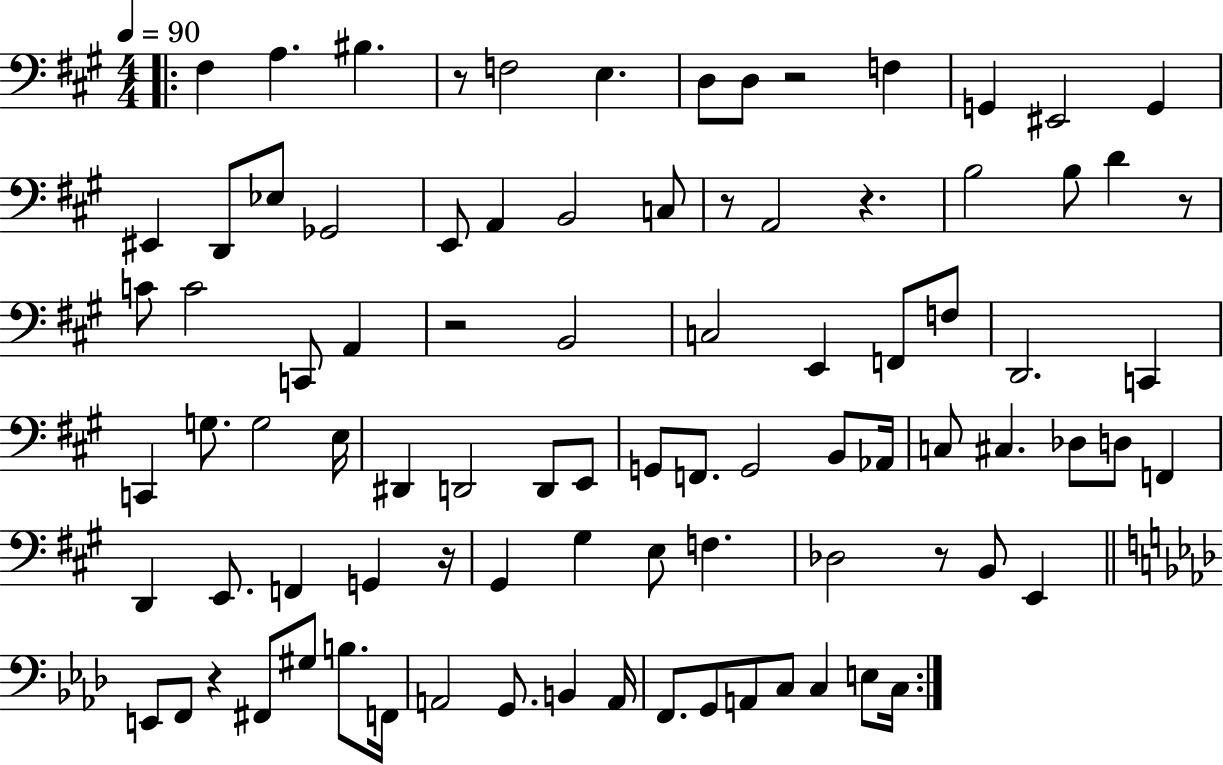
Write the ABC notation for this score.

X:1
T:
M:4/4
L:1/8
Q:1/4=90
K:A clef=bass
|: F,2 A,3 ^B,3 | z =F,4 E,3 | D, D, z4 =F,2 | =G,,2 ^E,,4 =G,,2 |
^E,,2 D,, _E, _G,,4 | E,, A,,2 B,,4 =C, | z A,,4 z3 | B,4 B, D2 z |
=C =C4 =C,, A,,2 | z4 B,,4 | =C,4 E,,2 =F,, =F, | D,,6 =C,,2 |
=C,,2 =G,3/2 =G,4 E,/2 | ^D,,2 =D,,4 =D,, E,, | =G,, =F,,3/2 =G,,4 B,, _A,,/2 | =C, ^C,3 _D, =D, =F,,2 |
D,,2 E,,3/2 =F,,2 =G,,2 z/2 | G,,2 G,2 E, =F,3 | _D,4 z B,, E,,2 ||
K:Fm clef=bass
=E,, F,, z2 ^F,, ^G, =B,3/2 =F,,/2 | =A,,4 G,,3/2 =B,,2 =A,,/2 | F,,3/2 G,, =A,, C, C,2 =E, C,/2 :|